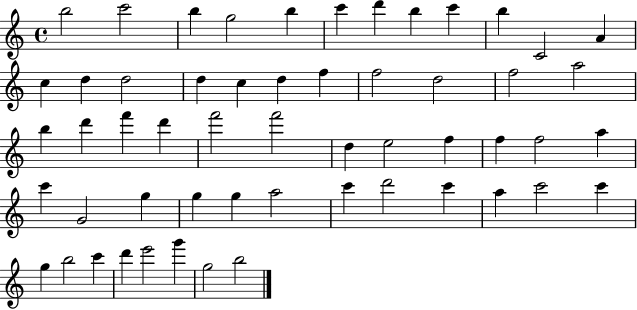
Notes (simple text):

B5/h C6/h B5/q G5/h B5/q C6/q D6/q B5/q C6/q B5/q C4/h A4/q C5/q D5/q D5/h D5/q C5/q D5/q F5/q F5/h D5/h F5/h A5/h B5/q D6/q F6/q D6/q F6/h F6/h D5/q E5/h F5/q F5/q F5/h A5/q C6/q G4/h G5/q G5/q G5/q A5/h C6/q D6/h C6/q A5/q C6/h C6/q G5/q B5/h C6/q D6/q E6/h G6/q G5/h B5/h